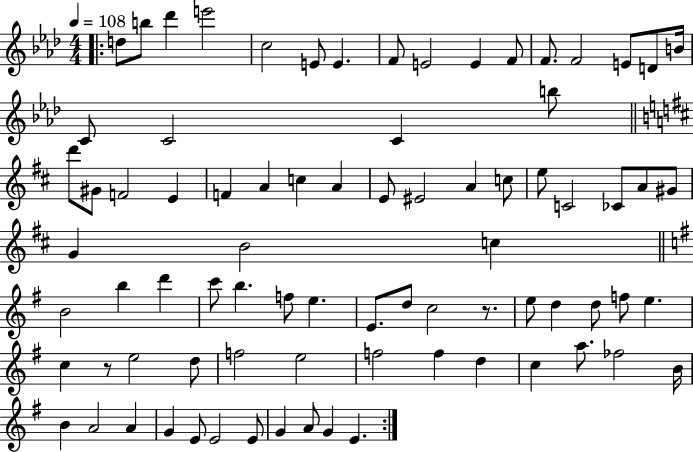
D5/e B5/e Db6/q E6/h C5/h E4/e E4/q. F4/e E4/h E4/q F4/e F4/e. F4/h E4/e D4/e B4/s C4/e C4/h C4/q B5/e D6/e G#4/e F4/h E4/q F4/q A4/q C5/q A4/q E4/e E#4/h A4/q C5/e E5/e C4/h Cb4/e A4/e G#4/e G4/q B4/h C5/q B4/h B5/q D6/q C6/e B5/q. F5/e E5/q. E4/e. D5/e C5/h R/e. E5/e D5/q D5/e F5/e E5/q. C5/q R/e E5/h D5/e F5/h E5/h F5/h F5/q D5/q C5/q A5/e. Fb5/h B4/s B4/q A4/h A4/q G4/q E4/e E4/h E4/e G4/q A4/e G4/q E4/q.